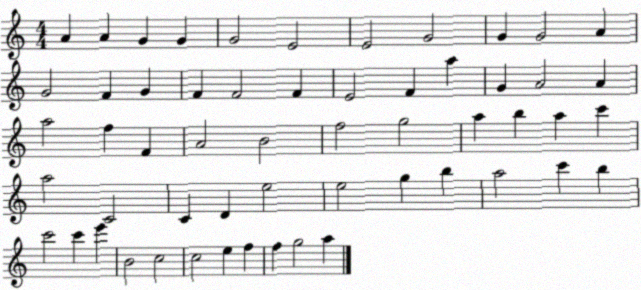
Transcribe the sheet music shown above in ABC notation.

X:1
T:
M:4/4
L:1/8
K:C
A2 A2 G2 G2 | G4 E4 | E4 G4 | G2 G4 A2 |
G4 F2 G2 | F2 F4 F2 | E4 F2 a2 | G2 A4 A2 |
a4 f2 F2 | A4 B4 | f4 g4 | a2 b2 a2 c'2 |
a4 C4 | C2 D2 e4 | e4 g2 b2 | a4 c'2 b2 |
c'4 c'2 e'2 | B4 c4 | c4 e2 f2 | f2 g4 a2 |]